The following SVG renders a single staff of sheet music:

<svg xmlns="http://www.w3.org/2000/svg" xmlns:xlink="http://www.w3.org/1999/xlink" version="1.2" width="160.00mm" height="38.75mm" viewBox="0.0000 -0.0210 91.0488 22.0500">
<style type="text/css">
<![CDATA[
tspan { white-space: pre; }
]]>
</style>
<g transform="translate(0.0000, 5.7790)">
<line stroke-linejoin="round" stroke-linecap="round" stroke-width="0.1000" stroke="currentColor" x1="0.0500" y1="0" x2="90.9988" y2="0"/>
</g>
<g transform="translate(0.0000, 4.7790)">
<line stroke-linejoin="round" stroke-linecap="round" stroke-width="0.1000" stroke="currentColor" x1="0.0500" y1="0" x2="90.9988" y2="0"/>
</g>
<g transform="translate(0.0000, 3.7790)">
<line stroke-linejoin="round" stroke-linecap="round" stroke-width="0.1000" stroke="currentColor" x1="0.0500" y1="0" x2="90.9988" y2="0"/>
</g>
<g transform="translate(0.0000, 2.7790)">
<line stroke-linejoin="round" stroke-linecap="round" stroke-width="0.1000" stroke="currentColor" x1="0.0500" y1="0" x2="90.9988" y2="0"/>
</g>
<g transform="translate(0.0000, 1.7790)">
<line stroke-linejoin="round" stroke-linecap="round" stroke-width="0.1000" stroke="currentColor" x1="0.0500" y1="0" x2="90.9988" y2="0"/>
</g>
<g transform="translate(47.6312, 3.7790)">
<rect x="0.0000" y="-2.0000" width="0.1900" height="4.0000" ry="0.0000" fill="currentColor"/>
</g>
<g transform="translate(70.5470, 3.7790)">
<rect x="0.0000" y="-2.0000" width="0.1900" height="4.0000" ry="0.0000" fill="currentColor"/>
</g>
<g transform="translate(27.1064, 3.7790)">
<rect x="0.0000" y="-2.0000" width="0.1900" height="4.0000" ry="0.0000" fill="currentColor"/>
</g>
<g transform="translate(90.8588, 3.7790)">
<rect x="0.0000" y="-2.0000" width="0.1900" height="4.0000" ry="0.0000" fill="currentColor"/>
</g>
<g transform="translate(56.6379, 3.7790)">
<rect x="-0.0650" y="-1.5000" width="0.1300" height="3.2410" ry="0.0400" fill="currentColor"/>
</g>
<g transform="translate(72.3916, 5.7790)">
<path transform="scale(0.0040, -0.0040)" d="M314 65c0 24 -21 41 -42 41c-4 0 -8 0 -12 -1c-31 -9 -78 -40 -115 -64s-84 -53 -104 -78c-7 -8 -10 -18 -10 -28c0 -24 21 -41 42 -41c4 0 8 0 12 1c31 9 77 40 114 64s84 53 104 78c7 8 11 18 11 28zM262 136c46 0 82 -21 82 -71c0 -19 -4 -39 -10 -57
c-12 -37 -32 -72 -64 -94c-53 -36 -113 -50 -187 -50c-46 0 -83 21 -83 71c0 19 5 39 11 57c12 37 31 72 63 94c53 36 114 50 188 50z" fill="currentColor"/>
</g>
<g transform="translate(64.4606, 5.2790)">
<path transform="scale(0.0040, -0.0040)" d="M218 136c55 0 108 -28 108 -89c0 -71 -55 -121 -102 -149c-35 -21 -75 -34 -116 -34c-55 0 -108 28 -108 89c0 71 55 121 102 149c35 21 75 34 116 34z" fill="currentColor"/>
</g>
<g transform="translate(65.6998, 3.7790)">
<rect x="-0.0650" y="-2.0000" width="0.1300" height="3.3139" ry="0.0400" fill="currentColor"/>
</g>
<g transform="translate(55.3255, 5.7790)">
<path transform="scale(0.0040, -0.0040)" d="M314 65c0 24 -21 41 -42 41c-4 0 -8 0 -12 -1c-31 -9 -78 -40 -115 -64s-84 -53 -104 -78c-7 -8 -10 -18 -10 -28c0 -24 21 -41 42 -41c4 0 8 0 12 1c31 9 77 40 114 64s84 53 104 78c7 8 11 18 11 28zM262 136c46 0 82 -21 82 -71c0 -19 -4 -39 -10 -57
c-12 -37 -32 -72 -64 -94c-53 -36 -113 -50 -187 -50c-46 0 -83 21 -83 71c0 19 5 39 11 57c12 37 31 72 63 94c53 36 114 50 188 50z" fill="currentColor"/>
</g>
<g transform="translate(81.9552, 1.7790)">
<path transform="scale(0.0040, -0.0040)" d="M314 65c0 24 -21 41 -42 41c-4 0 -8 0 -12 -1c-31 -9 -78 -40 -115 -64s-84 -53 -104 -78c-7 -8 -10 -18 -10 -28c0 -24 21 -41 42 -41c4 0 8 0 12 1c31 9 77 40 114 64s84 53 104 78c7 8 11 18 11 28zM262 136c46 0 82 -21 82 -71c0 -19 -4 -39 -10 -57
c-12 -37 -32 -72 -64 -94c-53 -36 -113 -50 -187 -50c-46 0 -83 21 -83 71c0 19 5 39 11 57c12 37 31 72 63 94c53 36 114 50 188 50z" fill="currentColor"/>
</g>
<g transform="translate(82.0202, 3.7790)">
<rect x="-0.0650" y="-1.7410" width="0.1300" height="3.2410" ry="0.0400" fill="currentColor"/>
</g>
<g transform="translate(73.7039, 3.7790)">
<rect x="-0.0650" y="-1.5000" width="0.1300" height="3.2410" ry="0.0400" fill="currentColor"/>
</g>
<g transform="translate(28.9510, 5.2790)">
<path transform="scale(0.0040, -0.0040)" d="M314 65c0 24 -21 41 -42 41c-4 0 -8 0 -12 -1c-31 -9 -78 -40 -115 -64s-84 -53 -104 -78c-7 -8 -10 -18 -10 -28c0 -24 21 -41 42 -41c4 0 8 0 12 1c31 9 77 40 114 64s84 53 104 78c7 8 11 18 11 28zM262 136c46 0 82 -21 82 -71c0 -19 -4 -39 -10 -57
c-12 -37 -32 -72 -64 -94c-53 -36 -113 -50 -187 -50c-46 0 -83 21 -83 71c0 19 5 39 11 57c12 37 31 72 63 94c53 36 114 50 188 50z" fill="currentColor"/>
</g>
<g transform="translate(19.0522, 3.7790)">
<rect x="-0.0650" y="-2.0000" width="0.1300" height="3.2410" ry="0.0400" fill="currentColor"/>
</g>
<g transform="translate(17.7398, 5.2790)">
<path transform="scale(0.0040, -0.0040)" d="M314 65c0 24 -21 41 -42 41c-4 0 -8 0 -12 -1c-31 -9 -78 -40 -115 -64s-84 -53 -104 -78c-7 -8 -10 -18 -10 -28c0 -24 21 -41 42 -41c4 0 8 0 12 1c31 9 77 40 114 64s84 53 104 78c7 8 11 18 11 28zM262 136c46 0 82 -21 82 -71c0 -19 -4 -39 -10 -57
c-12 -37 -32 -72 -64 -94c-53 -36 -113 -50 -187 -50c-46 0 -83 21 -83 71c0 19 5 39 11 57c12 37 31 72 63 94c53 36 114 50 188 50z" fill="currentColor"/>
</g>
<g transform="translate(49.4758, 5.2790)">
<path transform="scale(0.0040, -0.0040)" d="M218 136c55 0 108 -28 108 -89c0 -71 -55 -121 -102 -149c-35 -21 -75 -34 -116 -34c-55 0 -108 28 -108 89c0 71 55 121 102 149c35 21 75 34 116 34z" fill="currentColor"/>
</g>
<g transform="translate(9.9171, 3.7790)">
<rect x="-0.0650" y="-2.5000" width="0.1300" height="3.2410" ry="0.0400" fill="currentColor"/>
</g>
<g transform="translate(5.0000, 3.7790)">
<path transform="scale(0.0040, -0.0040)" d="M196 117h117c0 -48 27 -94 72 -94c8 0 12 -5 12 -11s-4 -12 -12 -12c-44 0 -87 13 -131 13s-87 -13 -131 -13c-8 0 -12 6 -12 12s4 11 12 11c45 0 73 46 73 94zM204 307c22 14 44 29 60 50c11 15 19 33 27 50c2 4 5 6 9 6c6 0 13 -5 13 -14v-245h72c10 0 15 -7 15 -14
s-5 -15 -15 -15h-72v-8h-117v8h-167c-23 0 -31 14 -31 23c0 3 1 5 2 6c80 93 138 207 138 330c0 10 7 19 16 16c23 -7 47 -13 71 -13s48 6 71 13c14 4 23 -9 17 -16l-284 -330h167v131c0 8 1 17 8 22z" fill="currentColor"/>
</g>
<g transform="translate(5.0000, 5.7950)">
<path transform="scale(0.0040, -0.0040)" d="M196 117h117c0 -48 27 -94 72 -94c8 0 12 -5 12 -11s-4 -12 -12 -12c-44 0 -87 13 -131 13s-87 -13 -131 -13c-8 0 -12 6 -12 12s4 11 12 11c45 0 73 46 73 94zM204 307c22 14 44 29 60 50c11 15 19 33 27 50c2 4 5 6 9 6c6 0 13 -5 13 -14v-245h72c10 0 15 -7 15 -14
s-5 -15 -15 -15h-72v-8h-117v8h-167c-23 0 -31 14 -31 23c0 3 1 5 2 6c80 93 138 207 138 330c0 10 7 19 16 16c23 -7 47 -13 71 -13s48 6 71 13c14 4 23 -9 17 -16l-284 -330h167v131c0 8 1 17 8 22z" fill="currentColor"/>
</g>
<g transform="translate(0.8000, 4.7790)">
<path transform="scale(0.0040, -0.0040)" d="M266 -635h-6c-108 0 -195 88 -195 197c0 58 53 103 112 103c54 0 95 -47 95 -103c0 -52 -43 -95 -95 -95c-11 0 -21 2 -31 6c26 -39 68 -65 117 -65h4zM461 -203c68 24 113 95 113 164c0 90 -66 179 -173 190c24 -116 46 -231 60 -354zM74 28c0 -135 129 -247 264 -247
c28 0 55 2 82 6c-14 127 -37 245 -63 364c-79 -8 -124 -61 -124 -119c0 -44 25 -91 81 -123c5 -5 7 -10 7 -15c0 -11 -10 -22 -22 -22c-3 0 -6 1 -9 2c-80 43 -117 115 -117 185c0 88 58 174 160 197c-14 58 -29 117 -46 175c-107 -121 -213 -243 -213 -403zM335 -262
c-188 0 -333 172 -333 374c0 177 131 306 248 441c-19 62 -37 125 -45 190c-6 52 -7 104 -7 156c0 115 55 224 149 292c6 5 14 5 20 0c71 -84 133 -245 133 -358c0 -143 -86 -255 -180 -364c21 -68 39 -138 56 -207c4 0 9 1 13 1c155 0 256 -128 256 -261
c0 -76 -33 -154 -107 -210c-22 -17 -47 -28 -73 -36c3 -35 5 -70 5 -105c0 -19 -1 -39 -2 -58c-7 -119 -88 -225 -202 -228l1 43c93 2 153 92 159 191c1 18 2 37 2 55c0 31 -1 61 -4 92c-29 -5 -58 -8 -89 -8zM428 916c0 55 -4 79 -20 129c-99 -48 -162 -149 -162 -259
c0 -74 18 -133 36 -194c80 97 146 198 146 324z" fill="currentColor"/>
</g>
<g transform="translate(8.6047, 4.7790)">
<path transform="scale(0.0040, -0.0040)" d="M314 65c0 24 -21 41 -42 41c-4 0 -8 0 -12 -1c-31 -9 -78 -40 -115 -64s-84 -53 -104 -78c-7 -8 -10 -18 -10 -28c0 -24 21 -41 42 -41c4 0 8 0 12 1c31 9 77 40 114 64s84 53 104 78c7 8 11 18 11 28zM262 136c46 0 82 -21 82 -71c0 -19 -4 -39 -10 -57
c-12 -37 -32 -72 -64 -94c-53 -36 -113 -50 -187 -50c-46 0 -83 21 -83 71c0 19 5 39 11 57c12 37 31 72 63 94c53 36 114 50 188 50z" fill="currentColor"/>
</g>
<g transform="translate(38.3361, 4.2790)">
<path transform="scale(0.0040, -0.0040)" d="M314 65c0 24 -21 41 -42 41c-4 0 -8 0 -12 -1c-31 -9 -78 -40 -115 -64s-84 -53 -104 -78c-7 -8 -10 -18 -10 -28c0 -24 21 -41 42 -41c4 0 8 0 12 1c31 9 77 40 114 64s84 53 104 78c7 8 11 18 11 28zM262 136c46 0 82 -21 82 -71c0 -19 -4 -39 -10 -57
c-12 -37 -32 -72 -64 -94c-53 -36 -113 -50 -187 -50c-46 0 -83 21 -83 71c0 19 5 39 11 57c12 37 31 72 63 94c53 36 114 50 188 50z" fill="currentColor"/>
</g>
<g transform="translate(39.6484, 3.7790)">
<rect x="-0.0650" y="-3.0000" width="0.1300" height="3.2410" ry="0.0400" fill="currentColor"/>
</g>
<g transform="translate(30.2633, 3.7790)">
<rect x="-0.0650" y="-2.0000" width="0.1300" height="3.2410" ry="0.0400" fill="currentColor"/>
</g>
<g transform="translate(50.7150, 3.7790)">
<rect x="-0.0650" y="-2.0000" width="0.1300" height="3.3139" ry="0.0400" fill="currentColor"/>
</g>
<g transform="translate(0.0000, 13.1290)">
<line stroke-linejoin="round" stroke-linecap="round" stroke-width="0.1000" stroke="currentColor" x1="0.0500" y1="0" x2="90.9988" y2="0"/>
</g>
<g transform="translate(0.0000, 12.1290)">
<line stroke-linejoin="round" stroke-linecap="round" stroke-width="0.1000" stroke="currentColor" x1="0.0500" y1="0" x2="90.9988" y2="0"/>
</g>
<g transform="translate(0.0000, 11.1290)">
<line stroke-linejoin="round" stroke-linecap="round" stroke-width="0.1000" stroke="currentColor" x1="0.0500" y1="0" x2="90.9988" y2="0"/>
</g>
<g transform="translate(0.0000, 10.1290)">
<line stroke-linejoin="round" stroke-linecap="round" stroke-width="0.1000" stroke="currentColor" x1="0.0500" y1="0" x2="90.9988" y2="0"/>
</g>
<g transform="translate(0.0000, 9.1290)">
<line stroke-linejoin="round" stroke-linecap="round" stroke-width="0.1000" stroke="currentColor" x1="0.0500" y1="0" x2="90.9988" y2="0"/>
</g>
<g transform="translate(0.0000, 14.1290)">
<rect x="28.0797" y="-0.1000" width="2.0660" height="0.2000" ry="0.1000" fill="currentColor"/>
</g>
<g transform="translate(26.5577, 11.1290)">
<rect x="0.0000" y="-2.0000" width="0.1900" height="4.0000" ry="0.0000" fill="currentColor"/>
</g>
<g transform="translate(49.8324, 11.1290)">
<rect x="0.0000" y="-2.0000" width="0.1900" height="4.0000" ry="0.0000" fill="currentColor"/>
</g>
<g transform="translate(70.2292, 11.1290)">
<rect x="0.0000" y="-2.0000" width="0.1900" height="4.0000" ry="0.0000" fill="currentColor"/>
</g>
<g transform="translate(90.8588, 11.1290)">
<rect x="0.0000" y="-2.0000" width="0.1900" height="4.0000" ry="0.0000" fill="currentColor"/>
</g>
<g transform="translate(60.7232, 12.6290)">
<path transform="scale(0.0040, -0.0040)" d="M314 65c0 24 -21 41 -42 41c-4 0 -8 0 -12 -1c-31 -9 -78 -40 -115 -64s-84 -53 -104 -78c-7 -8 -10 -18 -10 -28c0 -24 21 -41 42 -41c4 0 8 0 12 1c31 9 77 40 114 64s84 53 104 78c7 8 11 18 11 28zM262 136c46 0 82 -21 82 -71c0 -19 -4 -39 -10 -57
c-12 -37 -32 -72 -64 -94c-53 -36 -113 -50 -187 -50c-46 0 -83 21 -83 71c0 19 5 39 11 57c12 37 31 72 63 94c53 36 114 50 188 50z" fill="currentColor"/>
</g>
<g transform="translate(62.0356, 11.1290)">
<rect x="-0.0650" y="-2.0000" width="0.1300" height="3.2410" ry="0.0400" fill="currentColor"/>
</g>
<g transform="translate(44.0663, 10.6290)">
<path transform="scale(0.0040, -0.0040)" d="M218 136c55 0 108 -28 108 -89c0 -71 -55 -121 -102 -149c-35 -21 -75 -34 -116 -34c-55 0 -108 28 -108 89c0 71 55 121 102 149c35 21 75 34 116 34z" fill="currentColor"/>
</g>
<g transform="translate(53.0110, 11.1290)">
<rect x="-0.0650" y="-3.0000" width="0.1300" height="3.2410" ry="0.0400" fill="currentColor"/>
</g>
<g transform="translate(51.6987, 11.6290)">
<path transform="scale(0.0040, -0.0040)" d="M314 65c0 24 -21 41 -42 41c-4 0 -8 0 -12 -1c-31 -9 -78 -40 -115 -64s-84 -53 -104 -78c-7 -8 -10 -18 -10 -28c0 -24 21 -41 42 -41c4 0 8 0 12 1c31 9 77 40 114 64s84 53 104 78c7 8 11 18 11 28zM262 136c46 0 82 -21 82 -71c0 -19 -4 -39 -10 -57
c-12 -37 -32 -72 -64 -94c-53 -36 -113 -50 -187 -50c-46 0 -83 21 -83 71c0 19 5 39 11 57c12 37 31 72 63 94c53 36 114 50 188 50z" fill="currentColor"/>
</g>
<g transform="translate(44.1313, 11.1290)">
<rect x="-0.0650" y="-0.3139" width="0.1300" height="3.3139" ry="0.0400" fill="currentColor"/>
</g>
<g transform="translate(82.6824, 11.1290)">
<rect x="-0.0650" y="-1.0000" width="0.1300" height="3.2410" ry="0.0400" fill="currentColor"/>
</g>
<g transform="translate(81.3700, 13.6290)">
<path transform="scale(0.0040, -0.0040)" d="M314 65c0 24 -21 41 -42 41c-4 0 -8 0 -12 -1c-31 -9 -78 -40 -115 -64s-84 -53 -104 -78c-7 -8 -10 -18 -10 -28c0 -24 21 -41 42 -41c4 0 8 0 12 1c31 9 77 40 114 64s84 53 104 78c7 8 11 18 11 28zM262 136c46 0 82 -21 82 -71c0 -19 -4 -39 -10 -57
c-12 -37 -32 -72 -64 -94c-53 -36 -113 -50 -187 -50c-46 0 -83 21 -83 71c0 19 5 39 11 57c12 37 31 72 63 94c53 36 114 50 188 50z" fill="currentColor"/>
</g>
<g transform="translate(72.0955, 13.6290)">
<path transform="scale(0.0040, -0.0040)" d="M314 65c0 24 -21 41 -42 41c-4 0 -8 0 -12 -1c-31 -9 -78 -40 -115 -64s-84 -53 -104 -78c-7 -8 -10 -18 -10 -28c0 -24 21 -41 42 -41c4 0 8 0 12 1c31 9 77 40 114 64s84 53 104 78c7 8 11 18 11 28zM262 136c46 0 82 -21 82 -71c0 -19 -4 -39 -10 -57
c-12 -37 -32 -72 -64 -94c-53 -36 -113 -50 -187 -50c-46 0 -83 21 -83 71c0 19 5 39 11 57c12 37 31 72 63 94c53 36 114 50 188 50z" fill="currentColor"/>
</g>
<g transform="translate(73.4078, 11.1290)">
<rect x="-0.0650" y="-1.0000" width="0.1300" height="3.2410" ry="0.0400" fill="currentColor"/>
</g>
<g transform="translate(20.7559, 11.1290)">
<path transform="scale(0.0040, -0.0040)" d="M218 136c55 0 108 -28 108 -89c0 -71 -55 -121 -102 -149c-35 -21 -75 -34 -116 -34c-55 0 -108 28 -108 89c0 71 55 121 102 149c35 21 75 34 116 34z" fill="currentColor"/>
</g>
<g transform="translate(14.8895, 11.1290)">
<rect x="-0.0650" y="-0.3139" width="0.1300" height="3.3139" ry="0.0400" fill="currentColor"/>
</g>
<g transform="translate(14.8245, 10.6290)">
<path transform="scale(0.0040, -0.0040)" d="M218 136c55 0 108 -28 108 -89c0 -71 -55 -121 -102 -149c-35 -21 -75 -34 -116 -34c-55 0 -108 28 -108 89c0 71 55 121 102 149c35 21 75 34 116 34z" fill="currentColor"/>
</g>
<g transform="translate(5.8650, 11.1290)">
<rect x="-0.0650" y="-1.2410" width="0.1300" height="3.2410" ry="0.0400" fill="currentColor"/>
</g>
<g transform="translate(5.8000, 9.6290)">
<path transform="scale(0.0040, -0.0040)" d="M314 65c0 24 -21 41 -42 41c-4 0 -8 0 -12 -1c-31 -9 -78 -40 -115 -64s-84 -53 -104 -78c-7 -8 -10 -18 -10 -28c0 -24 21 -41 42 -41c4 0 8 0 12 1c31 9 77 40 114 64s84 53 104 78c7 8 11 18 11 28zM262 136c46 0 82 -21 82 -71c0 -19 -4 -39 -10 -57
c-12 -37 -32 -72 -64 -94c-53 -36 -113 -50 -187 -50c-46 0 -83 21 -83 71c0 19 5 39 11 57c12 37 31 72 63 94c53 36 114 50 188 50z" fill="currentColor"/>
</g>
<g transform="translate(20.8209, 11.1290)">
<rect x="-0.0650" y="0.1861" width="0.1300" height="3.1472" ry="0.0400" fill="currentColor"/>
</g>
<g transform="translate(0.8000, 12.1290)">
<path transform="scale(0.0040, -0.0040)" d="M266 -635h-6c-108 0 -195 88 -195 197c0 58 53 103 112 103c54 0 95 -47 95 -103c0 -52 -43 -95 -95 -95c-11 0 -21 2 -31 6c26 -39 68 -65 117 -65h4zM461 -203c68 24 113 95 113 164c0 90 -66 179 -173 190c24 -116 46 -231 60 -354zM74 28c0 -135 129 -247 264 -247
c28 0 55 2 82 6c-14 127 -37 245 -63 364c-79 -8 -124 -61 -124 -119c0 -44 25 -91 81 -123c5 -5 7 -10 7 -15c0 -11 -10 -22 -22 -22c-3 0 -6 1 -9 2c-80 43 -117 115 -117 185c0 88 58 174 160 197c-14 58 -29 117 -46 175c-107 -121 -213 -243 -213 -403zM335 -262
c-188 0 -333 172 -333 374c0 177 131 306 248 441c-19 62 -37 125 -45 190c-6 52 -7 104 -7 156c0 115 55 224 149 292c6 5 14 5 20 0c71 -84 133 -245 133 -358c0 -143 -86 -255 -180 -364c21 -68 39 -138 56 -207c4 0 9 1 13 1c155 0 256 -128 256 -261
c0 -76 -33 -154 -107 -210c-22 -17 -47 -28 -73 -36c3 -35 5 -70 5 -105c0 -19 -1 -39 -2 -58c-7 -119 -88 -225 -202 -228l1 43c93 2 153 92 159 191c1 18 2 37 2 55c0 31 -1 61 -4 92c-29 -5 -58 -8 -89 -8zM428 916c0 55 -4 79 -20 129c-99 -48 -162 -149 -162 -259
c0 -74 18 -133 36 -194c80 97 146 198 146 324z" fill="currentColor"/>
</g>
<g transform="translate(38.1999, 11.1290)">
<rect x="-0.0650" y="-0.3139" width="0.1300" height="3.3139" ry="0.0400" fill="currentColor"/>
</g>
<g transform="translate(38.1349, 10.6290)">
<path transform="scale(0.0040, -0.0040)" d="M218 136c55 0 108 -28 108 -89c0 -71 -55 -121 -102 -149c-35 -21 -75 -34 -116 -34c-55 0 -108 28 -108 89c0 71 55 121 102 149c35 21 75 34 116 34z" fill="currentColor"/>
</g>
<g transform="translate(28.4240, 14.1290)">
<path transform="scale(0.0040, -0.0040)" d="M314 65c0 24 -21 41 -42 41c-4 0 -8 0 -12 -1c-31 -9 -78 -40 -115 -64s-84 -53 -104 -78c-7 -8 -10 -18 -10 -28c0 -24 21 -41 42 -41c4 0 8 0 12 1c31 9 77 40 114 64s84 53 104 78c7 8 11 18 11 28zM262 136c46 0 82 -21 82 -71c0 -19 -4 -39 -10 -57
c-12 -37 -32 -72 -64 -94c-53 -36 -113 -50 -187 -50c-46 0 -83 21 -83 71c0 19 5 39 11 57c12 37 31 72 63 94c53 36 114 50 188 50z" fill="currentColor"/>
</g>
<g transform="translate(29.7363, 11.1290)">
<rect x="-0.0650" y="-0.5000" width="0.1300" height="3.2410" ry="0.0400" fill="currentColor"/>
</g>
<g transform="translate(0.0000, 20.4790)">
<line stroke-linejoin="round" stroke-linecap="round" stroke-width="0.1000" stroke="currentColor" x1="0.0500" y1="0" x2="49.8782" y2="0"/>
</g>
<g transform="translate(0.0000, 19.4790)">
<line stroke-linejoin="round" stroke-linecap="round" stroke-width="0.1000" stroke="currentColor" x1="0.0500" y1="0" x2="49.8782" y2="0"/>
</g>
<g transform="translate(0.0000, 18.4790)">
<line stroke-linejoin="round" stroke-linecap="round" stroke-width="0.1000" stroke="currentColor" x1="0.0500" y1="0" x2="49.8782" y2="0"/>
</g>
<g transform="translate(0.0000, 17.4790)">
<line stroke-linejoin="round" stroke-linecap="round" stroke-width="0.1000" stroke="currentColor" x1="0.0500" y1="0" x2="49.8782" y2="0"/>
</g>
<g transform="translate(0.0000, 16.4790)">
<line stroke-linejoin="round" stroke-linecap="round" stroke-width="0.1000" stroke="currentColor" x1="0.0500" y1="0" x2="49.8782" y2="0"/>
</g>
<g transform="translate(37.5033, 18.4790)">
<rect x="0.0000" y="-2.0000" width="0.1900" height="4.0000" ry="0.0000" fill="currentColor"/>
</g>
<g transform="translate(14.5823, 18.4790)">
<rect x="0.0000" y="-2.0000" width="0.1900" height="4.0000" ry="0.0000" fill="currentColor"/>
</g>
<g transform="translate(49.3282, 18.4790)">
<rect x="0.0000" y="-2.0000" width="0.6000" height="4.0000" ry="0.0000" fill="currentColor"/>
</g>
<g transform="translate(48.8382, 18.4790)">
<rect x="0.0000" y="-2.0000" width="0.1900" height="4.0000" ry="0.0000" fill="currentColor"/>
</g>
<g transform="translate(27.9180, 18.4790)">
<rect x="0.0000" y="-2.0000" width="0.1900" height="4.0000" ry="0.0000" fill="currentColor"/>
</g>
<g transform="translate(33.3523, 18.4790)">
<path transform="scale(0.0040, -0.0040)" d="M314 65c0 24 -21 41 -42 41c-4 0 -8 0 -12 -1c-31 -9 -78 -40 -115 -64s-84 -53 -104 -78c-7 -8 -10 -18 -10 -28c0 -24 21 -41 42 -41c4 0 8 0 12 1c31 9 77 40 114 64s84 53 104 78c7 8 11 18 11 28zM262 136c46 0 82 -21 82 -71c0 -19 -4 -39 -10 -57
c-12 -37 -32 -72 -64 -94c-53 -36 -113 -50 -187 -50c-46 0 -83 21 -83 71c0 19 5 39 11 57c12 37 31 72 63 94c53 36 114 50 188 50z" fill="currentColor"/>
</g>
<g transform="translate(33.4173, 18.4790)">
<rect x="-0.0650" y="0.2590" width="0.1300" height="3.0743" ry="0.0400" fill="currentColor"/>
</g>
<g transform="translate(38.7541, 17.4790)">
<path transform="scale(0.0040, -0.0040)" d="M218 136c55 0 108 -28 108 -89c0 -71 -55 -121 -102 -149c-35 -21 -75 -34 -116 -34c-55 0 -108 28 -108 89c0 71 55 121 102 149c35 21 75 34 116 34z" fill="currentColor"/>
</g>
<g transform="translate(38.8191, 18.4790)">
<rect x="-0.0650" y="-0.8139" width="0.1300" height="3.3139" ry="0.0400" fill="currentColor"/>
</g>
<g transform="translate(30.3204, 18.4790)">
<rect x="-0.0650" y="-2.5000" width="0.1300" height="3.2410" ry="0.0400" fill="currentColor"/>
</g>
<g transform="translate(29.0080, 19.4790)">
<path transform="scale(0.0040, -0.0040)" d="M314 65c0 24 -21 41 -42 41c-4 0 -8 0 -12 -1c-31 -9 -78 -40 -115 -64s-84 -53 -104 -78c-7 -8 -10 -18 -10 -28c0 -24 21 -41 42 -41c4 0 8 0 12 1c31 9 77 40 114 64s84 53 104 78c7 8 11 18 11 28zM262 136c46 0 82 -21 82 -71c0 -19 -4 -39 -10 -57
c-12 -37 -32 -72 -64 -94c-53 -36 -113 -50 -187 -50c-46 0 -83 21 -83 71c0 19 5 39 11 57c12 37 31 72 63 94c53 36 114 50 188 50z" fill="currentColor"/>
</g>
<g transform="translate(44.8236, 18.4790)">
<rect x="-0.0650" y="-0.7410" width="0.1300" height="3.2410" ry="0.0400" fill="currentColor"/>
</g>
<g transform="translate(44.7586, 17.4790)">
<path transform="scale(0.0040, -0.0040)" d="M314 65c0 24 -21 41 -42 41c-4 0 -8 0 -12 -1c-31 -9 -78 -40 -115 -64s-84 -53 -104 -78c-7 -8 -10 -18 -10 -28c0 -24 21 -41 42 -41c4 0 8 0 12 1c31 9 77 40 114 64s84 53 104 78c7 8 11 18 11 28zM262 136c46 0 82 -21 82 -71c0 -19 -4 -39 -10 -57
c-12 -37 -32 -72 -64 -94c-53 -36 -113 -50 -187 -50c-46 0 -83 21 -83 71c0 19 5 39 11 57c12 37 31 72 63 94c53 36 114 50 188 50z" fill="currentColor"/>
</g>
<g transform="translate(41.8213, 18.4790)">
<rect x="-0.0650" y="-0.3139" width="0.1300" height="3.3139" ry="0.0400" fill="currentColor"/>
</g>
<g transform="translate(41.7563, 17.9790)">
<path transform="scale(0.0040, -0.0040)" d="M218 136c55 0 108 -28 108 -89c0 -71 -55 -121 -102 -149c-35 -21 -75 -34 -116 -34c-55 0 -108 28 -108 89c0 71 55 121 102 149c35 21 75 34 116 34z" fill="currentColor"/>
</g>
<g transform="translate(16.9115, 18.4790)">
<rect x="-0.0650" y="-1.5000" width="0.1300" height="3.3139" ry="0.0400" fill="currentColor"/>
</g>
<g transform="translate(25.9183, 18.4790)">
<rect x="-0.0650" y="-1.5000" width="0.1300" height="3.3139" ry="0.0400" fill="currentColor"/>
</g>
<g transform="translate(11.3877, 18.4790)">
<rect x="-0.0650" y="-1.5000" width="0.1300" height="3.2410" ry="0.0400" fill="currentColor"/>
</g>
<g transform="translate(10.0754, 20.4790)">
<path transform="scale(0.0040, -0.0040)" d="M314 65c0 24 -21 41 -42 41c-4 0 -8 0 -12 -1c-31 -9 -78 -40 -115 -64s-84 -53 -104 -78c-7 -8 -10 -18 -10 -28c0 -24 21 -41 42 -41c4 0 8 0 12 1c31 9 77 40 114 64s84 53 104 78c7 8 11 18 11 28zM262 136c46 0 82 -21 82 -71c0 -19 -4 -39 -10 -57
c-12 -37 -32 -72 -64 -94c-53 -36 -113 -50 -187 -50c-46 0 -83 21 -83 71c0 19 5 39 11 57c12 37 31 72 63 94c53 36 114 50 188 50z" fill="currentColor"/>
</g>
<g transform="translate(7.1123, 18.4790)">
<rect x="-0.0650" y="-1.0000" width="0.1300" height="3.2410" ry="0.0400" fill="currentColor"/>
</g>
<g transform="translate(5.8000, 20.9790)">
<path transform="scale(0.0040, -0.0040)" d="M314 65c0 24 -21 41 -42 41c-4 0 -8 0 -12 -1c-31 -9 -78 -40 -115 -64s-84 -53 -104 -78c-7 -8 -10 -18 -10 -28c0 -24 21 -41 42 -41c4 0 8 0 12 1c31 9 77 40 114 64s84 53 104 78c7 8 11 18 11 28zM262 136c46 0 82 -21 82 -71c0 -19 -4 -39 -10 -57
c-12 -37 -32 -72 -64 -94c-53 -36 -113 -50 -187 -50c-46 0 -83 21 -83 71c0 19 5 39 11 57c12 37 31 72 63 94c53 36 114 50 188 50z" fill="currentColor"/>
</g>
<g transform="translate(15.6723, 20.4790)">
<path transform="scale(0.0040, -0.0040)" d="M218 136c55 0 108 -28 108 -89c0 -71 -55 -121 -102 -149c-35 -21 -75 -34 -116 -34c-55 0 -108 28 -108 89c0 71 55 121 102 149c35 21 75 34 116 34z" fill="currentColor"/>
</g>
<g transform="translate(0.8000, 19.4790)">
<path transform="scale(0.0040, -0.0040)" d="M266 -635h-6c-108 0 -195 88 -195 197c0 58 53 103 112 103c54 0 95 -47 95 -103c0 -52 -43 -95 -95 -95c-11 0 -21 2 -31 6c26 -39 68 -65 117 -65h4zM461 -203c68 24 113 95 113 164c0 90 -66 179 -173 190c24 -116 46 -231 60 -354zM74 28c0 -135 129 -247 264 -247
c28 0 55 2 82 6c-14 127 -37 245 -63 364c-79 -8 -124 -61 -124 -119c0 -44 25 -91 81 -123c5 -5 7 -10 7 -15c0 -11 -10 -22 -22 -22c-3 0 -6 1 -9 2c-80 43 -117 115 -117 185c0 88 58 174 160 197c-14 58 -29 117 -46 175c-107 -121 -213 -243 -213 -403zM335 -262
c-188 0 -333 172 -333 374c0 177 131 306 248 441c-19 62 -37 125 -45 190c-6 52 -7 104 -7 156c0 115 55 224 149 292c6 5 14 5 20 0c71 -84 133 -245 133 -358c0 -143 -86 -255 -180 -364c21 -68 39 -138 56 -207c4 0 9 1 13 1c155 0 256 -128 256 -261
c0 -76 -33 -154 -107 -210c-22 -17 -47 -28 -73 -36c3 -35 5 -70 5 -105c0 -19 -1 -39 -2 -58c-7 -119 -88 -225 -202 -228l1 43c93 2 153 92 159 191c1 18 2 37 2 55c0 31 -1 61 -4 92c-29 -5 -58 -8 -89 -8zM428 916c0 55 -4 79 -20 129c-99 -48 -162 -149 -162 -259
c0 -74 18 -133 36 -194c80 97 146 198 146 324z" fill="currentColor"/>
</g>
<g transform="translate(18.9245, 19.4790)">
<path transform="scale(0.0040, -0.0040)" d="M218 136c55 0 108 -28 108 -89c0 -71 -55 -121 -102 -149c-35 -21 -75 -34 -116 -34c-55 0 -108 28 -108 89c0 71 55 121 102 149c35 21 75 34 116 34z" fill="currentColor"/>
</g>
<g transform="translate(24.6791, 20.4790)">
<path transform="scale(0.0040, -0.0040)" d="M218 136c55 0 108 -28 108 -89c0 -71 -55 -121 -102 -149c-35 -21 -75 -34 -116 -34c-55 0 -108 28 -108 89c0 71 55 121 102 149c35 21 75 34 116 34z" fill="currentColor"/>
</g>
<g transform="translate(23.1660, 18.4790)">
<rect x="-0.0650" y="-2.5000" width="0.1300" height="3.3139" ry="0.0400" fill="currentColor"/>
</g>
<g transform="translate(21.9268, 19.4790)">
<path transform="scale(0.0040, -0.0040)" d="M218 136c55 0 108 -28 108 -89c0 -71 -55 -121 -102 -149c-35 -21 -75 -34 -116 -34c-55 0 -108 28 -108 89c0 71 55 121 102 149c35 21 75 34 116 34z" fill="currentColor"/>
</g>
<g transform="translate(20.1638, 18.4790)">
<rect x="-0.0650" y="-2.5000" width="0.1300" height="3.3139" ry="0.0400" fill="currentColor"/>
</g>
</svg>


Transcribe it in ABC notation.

X:1
T:
M:4/4
L:1/8
K:C
G4 F4 | F4 A4 | F2 E4 F2 | E4 f4 |
e4 c2 B2 | C4 c2 c2 | A4 F4 | D4 D4 |
D4 E4 | E2 G2 G2 E2 | G4 B4 | d2 c2 d4 |]